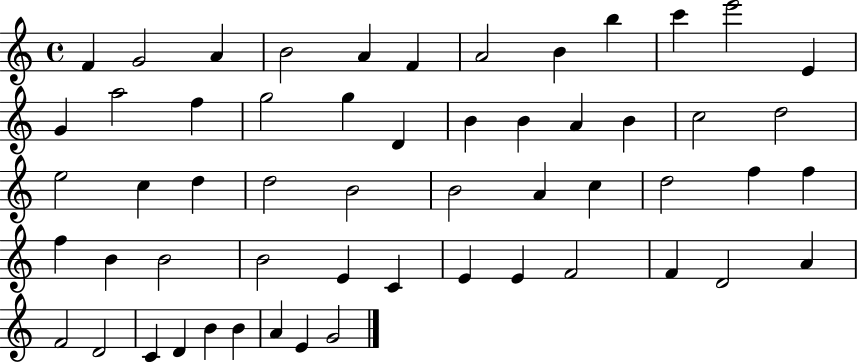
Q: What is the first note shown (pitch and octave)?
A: F4